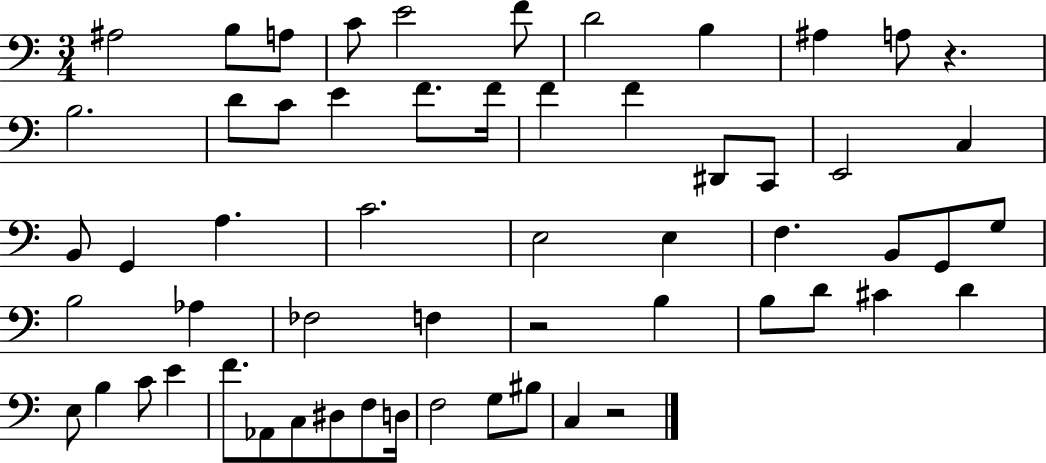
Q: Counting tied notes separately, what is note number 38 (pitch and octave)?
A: B3